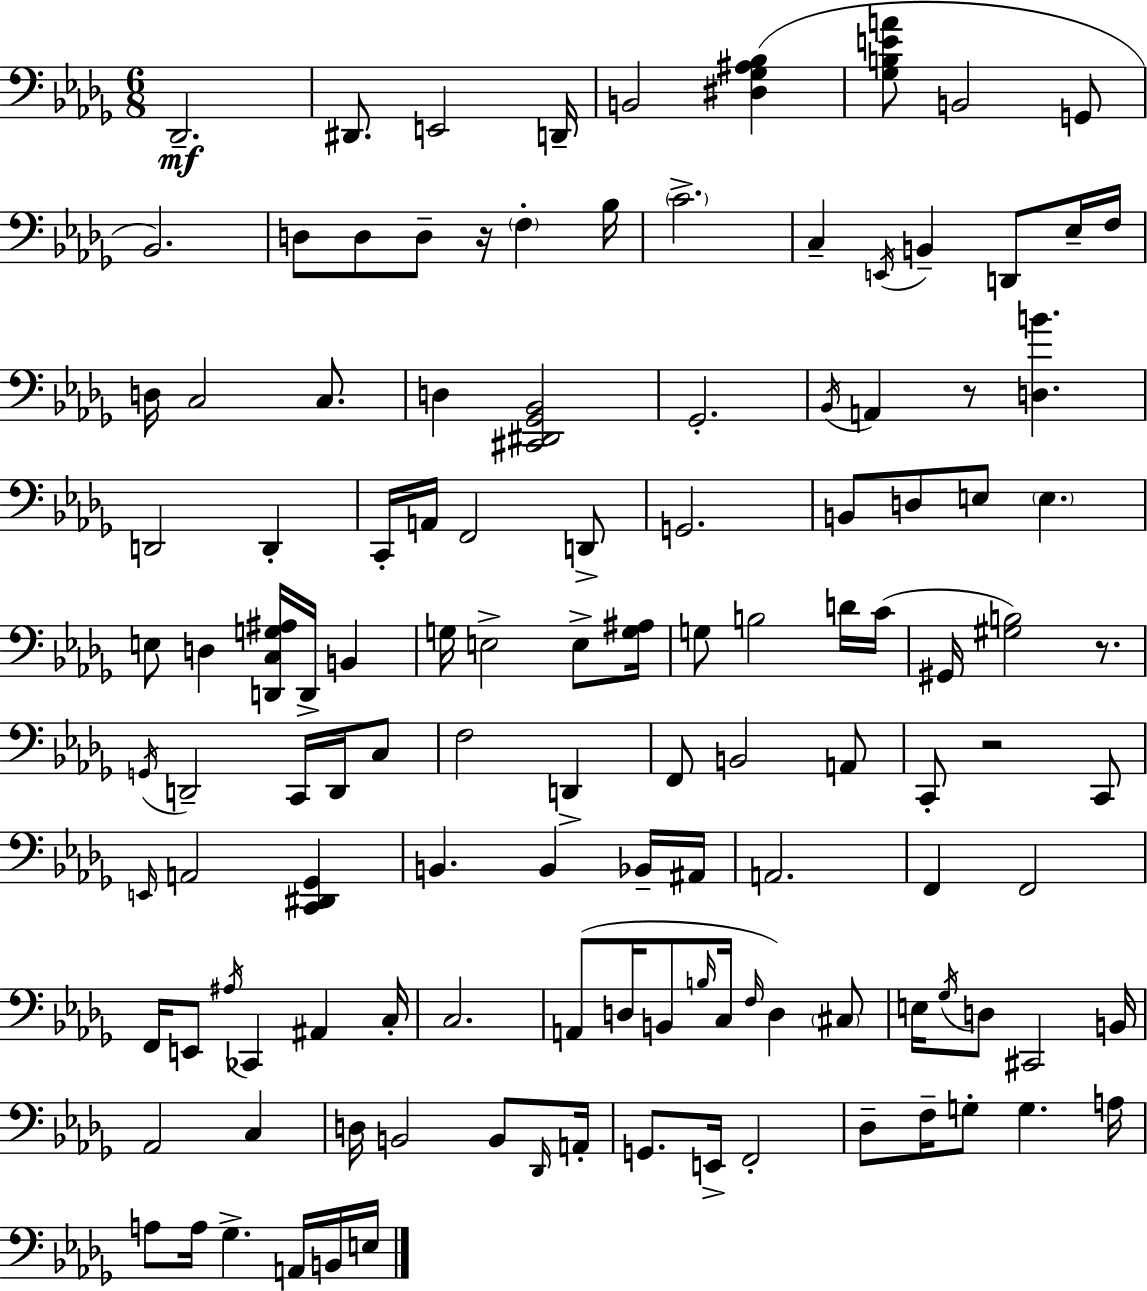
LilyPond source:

{
  \clef bass
  \numericTimeSignature
  \time 6/8
  \key bes \minor
  des,2.--\mf | dis,8. e,2 d,16-- | b,2 <dis ges ais bes>4( | <ges b e' a'>8 b,2 g,8 | \break bes,2.) | d8 d8 d8-- r16 \parenthesize f4-. bes16 | \parenthesize c'2.-> | c4-- \acciaccatura { e,16 } b,4-- d,8 ees16-- f16 | \break d16 c2 c8. | d4 <cis, dis, ges, bes,>2 | ges,2.-. | \acciaccatura { bes,16 } a,4 r8 <d b'>4. | \break d,2 d,4-. | c,16-. a,16 f,2 d,8-> | g,2. | b,8 d8 e8 \parenthesize e4. | \break e8 d4 <d, c g ais>16 d,16-> b,4 | g16 e2-> e8-> <g ais>16 | g8 b2 d'16 c'16( | gis,16 <gis b>2) r8. | \break \acciaccatura { g,16 } d,2-- c,16 d,16 c8 | f2 d,4-> | f,8 b,2 a,8 | c,8-. r2 c,8 | \break \grace { e,16 } a,2 <c, dis, ges,>4 | b,4. b,4 bes,16-- ais,16 | a,2. | f,4 f,2 | \break f,16 e,8 \acciaccatura { ais16 } ces,4 ais,4 c16-. | c2. | a,8( d16 b,8 \grace { b16 } c16 \grace { f16 }) d4 \parenthesize cis8 | e16 \acciaccatura { ges16 } d8 cis,2 b,16 | \break aes,2 c4 | d16 b,2 b,8 \grace { des,16 } a,16-. | g,8. e,16-> f,2-. | des8-- f16-- g8-. g4. a16 | \break a8 a16 ges4.-> a,16 b,16 e16 | \bar "|."
}